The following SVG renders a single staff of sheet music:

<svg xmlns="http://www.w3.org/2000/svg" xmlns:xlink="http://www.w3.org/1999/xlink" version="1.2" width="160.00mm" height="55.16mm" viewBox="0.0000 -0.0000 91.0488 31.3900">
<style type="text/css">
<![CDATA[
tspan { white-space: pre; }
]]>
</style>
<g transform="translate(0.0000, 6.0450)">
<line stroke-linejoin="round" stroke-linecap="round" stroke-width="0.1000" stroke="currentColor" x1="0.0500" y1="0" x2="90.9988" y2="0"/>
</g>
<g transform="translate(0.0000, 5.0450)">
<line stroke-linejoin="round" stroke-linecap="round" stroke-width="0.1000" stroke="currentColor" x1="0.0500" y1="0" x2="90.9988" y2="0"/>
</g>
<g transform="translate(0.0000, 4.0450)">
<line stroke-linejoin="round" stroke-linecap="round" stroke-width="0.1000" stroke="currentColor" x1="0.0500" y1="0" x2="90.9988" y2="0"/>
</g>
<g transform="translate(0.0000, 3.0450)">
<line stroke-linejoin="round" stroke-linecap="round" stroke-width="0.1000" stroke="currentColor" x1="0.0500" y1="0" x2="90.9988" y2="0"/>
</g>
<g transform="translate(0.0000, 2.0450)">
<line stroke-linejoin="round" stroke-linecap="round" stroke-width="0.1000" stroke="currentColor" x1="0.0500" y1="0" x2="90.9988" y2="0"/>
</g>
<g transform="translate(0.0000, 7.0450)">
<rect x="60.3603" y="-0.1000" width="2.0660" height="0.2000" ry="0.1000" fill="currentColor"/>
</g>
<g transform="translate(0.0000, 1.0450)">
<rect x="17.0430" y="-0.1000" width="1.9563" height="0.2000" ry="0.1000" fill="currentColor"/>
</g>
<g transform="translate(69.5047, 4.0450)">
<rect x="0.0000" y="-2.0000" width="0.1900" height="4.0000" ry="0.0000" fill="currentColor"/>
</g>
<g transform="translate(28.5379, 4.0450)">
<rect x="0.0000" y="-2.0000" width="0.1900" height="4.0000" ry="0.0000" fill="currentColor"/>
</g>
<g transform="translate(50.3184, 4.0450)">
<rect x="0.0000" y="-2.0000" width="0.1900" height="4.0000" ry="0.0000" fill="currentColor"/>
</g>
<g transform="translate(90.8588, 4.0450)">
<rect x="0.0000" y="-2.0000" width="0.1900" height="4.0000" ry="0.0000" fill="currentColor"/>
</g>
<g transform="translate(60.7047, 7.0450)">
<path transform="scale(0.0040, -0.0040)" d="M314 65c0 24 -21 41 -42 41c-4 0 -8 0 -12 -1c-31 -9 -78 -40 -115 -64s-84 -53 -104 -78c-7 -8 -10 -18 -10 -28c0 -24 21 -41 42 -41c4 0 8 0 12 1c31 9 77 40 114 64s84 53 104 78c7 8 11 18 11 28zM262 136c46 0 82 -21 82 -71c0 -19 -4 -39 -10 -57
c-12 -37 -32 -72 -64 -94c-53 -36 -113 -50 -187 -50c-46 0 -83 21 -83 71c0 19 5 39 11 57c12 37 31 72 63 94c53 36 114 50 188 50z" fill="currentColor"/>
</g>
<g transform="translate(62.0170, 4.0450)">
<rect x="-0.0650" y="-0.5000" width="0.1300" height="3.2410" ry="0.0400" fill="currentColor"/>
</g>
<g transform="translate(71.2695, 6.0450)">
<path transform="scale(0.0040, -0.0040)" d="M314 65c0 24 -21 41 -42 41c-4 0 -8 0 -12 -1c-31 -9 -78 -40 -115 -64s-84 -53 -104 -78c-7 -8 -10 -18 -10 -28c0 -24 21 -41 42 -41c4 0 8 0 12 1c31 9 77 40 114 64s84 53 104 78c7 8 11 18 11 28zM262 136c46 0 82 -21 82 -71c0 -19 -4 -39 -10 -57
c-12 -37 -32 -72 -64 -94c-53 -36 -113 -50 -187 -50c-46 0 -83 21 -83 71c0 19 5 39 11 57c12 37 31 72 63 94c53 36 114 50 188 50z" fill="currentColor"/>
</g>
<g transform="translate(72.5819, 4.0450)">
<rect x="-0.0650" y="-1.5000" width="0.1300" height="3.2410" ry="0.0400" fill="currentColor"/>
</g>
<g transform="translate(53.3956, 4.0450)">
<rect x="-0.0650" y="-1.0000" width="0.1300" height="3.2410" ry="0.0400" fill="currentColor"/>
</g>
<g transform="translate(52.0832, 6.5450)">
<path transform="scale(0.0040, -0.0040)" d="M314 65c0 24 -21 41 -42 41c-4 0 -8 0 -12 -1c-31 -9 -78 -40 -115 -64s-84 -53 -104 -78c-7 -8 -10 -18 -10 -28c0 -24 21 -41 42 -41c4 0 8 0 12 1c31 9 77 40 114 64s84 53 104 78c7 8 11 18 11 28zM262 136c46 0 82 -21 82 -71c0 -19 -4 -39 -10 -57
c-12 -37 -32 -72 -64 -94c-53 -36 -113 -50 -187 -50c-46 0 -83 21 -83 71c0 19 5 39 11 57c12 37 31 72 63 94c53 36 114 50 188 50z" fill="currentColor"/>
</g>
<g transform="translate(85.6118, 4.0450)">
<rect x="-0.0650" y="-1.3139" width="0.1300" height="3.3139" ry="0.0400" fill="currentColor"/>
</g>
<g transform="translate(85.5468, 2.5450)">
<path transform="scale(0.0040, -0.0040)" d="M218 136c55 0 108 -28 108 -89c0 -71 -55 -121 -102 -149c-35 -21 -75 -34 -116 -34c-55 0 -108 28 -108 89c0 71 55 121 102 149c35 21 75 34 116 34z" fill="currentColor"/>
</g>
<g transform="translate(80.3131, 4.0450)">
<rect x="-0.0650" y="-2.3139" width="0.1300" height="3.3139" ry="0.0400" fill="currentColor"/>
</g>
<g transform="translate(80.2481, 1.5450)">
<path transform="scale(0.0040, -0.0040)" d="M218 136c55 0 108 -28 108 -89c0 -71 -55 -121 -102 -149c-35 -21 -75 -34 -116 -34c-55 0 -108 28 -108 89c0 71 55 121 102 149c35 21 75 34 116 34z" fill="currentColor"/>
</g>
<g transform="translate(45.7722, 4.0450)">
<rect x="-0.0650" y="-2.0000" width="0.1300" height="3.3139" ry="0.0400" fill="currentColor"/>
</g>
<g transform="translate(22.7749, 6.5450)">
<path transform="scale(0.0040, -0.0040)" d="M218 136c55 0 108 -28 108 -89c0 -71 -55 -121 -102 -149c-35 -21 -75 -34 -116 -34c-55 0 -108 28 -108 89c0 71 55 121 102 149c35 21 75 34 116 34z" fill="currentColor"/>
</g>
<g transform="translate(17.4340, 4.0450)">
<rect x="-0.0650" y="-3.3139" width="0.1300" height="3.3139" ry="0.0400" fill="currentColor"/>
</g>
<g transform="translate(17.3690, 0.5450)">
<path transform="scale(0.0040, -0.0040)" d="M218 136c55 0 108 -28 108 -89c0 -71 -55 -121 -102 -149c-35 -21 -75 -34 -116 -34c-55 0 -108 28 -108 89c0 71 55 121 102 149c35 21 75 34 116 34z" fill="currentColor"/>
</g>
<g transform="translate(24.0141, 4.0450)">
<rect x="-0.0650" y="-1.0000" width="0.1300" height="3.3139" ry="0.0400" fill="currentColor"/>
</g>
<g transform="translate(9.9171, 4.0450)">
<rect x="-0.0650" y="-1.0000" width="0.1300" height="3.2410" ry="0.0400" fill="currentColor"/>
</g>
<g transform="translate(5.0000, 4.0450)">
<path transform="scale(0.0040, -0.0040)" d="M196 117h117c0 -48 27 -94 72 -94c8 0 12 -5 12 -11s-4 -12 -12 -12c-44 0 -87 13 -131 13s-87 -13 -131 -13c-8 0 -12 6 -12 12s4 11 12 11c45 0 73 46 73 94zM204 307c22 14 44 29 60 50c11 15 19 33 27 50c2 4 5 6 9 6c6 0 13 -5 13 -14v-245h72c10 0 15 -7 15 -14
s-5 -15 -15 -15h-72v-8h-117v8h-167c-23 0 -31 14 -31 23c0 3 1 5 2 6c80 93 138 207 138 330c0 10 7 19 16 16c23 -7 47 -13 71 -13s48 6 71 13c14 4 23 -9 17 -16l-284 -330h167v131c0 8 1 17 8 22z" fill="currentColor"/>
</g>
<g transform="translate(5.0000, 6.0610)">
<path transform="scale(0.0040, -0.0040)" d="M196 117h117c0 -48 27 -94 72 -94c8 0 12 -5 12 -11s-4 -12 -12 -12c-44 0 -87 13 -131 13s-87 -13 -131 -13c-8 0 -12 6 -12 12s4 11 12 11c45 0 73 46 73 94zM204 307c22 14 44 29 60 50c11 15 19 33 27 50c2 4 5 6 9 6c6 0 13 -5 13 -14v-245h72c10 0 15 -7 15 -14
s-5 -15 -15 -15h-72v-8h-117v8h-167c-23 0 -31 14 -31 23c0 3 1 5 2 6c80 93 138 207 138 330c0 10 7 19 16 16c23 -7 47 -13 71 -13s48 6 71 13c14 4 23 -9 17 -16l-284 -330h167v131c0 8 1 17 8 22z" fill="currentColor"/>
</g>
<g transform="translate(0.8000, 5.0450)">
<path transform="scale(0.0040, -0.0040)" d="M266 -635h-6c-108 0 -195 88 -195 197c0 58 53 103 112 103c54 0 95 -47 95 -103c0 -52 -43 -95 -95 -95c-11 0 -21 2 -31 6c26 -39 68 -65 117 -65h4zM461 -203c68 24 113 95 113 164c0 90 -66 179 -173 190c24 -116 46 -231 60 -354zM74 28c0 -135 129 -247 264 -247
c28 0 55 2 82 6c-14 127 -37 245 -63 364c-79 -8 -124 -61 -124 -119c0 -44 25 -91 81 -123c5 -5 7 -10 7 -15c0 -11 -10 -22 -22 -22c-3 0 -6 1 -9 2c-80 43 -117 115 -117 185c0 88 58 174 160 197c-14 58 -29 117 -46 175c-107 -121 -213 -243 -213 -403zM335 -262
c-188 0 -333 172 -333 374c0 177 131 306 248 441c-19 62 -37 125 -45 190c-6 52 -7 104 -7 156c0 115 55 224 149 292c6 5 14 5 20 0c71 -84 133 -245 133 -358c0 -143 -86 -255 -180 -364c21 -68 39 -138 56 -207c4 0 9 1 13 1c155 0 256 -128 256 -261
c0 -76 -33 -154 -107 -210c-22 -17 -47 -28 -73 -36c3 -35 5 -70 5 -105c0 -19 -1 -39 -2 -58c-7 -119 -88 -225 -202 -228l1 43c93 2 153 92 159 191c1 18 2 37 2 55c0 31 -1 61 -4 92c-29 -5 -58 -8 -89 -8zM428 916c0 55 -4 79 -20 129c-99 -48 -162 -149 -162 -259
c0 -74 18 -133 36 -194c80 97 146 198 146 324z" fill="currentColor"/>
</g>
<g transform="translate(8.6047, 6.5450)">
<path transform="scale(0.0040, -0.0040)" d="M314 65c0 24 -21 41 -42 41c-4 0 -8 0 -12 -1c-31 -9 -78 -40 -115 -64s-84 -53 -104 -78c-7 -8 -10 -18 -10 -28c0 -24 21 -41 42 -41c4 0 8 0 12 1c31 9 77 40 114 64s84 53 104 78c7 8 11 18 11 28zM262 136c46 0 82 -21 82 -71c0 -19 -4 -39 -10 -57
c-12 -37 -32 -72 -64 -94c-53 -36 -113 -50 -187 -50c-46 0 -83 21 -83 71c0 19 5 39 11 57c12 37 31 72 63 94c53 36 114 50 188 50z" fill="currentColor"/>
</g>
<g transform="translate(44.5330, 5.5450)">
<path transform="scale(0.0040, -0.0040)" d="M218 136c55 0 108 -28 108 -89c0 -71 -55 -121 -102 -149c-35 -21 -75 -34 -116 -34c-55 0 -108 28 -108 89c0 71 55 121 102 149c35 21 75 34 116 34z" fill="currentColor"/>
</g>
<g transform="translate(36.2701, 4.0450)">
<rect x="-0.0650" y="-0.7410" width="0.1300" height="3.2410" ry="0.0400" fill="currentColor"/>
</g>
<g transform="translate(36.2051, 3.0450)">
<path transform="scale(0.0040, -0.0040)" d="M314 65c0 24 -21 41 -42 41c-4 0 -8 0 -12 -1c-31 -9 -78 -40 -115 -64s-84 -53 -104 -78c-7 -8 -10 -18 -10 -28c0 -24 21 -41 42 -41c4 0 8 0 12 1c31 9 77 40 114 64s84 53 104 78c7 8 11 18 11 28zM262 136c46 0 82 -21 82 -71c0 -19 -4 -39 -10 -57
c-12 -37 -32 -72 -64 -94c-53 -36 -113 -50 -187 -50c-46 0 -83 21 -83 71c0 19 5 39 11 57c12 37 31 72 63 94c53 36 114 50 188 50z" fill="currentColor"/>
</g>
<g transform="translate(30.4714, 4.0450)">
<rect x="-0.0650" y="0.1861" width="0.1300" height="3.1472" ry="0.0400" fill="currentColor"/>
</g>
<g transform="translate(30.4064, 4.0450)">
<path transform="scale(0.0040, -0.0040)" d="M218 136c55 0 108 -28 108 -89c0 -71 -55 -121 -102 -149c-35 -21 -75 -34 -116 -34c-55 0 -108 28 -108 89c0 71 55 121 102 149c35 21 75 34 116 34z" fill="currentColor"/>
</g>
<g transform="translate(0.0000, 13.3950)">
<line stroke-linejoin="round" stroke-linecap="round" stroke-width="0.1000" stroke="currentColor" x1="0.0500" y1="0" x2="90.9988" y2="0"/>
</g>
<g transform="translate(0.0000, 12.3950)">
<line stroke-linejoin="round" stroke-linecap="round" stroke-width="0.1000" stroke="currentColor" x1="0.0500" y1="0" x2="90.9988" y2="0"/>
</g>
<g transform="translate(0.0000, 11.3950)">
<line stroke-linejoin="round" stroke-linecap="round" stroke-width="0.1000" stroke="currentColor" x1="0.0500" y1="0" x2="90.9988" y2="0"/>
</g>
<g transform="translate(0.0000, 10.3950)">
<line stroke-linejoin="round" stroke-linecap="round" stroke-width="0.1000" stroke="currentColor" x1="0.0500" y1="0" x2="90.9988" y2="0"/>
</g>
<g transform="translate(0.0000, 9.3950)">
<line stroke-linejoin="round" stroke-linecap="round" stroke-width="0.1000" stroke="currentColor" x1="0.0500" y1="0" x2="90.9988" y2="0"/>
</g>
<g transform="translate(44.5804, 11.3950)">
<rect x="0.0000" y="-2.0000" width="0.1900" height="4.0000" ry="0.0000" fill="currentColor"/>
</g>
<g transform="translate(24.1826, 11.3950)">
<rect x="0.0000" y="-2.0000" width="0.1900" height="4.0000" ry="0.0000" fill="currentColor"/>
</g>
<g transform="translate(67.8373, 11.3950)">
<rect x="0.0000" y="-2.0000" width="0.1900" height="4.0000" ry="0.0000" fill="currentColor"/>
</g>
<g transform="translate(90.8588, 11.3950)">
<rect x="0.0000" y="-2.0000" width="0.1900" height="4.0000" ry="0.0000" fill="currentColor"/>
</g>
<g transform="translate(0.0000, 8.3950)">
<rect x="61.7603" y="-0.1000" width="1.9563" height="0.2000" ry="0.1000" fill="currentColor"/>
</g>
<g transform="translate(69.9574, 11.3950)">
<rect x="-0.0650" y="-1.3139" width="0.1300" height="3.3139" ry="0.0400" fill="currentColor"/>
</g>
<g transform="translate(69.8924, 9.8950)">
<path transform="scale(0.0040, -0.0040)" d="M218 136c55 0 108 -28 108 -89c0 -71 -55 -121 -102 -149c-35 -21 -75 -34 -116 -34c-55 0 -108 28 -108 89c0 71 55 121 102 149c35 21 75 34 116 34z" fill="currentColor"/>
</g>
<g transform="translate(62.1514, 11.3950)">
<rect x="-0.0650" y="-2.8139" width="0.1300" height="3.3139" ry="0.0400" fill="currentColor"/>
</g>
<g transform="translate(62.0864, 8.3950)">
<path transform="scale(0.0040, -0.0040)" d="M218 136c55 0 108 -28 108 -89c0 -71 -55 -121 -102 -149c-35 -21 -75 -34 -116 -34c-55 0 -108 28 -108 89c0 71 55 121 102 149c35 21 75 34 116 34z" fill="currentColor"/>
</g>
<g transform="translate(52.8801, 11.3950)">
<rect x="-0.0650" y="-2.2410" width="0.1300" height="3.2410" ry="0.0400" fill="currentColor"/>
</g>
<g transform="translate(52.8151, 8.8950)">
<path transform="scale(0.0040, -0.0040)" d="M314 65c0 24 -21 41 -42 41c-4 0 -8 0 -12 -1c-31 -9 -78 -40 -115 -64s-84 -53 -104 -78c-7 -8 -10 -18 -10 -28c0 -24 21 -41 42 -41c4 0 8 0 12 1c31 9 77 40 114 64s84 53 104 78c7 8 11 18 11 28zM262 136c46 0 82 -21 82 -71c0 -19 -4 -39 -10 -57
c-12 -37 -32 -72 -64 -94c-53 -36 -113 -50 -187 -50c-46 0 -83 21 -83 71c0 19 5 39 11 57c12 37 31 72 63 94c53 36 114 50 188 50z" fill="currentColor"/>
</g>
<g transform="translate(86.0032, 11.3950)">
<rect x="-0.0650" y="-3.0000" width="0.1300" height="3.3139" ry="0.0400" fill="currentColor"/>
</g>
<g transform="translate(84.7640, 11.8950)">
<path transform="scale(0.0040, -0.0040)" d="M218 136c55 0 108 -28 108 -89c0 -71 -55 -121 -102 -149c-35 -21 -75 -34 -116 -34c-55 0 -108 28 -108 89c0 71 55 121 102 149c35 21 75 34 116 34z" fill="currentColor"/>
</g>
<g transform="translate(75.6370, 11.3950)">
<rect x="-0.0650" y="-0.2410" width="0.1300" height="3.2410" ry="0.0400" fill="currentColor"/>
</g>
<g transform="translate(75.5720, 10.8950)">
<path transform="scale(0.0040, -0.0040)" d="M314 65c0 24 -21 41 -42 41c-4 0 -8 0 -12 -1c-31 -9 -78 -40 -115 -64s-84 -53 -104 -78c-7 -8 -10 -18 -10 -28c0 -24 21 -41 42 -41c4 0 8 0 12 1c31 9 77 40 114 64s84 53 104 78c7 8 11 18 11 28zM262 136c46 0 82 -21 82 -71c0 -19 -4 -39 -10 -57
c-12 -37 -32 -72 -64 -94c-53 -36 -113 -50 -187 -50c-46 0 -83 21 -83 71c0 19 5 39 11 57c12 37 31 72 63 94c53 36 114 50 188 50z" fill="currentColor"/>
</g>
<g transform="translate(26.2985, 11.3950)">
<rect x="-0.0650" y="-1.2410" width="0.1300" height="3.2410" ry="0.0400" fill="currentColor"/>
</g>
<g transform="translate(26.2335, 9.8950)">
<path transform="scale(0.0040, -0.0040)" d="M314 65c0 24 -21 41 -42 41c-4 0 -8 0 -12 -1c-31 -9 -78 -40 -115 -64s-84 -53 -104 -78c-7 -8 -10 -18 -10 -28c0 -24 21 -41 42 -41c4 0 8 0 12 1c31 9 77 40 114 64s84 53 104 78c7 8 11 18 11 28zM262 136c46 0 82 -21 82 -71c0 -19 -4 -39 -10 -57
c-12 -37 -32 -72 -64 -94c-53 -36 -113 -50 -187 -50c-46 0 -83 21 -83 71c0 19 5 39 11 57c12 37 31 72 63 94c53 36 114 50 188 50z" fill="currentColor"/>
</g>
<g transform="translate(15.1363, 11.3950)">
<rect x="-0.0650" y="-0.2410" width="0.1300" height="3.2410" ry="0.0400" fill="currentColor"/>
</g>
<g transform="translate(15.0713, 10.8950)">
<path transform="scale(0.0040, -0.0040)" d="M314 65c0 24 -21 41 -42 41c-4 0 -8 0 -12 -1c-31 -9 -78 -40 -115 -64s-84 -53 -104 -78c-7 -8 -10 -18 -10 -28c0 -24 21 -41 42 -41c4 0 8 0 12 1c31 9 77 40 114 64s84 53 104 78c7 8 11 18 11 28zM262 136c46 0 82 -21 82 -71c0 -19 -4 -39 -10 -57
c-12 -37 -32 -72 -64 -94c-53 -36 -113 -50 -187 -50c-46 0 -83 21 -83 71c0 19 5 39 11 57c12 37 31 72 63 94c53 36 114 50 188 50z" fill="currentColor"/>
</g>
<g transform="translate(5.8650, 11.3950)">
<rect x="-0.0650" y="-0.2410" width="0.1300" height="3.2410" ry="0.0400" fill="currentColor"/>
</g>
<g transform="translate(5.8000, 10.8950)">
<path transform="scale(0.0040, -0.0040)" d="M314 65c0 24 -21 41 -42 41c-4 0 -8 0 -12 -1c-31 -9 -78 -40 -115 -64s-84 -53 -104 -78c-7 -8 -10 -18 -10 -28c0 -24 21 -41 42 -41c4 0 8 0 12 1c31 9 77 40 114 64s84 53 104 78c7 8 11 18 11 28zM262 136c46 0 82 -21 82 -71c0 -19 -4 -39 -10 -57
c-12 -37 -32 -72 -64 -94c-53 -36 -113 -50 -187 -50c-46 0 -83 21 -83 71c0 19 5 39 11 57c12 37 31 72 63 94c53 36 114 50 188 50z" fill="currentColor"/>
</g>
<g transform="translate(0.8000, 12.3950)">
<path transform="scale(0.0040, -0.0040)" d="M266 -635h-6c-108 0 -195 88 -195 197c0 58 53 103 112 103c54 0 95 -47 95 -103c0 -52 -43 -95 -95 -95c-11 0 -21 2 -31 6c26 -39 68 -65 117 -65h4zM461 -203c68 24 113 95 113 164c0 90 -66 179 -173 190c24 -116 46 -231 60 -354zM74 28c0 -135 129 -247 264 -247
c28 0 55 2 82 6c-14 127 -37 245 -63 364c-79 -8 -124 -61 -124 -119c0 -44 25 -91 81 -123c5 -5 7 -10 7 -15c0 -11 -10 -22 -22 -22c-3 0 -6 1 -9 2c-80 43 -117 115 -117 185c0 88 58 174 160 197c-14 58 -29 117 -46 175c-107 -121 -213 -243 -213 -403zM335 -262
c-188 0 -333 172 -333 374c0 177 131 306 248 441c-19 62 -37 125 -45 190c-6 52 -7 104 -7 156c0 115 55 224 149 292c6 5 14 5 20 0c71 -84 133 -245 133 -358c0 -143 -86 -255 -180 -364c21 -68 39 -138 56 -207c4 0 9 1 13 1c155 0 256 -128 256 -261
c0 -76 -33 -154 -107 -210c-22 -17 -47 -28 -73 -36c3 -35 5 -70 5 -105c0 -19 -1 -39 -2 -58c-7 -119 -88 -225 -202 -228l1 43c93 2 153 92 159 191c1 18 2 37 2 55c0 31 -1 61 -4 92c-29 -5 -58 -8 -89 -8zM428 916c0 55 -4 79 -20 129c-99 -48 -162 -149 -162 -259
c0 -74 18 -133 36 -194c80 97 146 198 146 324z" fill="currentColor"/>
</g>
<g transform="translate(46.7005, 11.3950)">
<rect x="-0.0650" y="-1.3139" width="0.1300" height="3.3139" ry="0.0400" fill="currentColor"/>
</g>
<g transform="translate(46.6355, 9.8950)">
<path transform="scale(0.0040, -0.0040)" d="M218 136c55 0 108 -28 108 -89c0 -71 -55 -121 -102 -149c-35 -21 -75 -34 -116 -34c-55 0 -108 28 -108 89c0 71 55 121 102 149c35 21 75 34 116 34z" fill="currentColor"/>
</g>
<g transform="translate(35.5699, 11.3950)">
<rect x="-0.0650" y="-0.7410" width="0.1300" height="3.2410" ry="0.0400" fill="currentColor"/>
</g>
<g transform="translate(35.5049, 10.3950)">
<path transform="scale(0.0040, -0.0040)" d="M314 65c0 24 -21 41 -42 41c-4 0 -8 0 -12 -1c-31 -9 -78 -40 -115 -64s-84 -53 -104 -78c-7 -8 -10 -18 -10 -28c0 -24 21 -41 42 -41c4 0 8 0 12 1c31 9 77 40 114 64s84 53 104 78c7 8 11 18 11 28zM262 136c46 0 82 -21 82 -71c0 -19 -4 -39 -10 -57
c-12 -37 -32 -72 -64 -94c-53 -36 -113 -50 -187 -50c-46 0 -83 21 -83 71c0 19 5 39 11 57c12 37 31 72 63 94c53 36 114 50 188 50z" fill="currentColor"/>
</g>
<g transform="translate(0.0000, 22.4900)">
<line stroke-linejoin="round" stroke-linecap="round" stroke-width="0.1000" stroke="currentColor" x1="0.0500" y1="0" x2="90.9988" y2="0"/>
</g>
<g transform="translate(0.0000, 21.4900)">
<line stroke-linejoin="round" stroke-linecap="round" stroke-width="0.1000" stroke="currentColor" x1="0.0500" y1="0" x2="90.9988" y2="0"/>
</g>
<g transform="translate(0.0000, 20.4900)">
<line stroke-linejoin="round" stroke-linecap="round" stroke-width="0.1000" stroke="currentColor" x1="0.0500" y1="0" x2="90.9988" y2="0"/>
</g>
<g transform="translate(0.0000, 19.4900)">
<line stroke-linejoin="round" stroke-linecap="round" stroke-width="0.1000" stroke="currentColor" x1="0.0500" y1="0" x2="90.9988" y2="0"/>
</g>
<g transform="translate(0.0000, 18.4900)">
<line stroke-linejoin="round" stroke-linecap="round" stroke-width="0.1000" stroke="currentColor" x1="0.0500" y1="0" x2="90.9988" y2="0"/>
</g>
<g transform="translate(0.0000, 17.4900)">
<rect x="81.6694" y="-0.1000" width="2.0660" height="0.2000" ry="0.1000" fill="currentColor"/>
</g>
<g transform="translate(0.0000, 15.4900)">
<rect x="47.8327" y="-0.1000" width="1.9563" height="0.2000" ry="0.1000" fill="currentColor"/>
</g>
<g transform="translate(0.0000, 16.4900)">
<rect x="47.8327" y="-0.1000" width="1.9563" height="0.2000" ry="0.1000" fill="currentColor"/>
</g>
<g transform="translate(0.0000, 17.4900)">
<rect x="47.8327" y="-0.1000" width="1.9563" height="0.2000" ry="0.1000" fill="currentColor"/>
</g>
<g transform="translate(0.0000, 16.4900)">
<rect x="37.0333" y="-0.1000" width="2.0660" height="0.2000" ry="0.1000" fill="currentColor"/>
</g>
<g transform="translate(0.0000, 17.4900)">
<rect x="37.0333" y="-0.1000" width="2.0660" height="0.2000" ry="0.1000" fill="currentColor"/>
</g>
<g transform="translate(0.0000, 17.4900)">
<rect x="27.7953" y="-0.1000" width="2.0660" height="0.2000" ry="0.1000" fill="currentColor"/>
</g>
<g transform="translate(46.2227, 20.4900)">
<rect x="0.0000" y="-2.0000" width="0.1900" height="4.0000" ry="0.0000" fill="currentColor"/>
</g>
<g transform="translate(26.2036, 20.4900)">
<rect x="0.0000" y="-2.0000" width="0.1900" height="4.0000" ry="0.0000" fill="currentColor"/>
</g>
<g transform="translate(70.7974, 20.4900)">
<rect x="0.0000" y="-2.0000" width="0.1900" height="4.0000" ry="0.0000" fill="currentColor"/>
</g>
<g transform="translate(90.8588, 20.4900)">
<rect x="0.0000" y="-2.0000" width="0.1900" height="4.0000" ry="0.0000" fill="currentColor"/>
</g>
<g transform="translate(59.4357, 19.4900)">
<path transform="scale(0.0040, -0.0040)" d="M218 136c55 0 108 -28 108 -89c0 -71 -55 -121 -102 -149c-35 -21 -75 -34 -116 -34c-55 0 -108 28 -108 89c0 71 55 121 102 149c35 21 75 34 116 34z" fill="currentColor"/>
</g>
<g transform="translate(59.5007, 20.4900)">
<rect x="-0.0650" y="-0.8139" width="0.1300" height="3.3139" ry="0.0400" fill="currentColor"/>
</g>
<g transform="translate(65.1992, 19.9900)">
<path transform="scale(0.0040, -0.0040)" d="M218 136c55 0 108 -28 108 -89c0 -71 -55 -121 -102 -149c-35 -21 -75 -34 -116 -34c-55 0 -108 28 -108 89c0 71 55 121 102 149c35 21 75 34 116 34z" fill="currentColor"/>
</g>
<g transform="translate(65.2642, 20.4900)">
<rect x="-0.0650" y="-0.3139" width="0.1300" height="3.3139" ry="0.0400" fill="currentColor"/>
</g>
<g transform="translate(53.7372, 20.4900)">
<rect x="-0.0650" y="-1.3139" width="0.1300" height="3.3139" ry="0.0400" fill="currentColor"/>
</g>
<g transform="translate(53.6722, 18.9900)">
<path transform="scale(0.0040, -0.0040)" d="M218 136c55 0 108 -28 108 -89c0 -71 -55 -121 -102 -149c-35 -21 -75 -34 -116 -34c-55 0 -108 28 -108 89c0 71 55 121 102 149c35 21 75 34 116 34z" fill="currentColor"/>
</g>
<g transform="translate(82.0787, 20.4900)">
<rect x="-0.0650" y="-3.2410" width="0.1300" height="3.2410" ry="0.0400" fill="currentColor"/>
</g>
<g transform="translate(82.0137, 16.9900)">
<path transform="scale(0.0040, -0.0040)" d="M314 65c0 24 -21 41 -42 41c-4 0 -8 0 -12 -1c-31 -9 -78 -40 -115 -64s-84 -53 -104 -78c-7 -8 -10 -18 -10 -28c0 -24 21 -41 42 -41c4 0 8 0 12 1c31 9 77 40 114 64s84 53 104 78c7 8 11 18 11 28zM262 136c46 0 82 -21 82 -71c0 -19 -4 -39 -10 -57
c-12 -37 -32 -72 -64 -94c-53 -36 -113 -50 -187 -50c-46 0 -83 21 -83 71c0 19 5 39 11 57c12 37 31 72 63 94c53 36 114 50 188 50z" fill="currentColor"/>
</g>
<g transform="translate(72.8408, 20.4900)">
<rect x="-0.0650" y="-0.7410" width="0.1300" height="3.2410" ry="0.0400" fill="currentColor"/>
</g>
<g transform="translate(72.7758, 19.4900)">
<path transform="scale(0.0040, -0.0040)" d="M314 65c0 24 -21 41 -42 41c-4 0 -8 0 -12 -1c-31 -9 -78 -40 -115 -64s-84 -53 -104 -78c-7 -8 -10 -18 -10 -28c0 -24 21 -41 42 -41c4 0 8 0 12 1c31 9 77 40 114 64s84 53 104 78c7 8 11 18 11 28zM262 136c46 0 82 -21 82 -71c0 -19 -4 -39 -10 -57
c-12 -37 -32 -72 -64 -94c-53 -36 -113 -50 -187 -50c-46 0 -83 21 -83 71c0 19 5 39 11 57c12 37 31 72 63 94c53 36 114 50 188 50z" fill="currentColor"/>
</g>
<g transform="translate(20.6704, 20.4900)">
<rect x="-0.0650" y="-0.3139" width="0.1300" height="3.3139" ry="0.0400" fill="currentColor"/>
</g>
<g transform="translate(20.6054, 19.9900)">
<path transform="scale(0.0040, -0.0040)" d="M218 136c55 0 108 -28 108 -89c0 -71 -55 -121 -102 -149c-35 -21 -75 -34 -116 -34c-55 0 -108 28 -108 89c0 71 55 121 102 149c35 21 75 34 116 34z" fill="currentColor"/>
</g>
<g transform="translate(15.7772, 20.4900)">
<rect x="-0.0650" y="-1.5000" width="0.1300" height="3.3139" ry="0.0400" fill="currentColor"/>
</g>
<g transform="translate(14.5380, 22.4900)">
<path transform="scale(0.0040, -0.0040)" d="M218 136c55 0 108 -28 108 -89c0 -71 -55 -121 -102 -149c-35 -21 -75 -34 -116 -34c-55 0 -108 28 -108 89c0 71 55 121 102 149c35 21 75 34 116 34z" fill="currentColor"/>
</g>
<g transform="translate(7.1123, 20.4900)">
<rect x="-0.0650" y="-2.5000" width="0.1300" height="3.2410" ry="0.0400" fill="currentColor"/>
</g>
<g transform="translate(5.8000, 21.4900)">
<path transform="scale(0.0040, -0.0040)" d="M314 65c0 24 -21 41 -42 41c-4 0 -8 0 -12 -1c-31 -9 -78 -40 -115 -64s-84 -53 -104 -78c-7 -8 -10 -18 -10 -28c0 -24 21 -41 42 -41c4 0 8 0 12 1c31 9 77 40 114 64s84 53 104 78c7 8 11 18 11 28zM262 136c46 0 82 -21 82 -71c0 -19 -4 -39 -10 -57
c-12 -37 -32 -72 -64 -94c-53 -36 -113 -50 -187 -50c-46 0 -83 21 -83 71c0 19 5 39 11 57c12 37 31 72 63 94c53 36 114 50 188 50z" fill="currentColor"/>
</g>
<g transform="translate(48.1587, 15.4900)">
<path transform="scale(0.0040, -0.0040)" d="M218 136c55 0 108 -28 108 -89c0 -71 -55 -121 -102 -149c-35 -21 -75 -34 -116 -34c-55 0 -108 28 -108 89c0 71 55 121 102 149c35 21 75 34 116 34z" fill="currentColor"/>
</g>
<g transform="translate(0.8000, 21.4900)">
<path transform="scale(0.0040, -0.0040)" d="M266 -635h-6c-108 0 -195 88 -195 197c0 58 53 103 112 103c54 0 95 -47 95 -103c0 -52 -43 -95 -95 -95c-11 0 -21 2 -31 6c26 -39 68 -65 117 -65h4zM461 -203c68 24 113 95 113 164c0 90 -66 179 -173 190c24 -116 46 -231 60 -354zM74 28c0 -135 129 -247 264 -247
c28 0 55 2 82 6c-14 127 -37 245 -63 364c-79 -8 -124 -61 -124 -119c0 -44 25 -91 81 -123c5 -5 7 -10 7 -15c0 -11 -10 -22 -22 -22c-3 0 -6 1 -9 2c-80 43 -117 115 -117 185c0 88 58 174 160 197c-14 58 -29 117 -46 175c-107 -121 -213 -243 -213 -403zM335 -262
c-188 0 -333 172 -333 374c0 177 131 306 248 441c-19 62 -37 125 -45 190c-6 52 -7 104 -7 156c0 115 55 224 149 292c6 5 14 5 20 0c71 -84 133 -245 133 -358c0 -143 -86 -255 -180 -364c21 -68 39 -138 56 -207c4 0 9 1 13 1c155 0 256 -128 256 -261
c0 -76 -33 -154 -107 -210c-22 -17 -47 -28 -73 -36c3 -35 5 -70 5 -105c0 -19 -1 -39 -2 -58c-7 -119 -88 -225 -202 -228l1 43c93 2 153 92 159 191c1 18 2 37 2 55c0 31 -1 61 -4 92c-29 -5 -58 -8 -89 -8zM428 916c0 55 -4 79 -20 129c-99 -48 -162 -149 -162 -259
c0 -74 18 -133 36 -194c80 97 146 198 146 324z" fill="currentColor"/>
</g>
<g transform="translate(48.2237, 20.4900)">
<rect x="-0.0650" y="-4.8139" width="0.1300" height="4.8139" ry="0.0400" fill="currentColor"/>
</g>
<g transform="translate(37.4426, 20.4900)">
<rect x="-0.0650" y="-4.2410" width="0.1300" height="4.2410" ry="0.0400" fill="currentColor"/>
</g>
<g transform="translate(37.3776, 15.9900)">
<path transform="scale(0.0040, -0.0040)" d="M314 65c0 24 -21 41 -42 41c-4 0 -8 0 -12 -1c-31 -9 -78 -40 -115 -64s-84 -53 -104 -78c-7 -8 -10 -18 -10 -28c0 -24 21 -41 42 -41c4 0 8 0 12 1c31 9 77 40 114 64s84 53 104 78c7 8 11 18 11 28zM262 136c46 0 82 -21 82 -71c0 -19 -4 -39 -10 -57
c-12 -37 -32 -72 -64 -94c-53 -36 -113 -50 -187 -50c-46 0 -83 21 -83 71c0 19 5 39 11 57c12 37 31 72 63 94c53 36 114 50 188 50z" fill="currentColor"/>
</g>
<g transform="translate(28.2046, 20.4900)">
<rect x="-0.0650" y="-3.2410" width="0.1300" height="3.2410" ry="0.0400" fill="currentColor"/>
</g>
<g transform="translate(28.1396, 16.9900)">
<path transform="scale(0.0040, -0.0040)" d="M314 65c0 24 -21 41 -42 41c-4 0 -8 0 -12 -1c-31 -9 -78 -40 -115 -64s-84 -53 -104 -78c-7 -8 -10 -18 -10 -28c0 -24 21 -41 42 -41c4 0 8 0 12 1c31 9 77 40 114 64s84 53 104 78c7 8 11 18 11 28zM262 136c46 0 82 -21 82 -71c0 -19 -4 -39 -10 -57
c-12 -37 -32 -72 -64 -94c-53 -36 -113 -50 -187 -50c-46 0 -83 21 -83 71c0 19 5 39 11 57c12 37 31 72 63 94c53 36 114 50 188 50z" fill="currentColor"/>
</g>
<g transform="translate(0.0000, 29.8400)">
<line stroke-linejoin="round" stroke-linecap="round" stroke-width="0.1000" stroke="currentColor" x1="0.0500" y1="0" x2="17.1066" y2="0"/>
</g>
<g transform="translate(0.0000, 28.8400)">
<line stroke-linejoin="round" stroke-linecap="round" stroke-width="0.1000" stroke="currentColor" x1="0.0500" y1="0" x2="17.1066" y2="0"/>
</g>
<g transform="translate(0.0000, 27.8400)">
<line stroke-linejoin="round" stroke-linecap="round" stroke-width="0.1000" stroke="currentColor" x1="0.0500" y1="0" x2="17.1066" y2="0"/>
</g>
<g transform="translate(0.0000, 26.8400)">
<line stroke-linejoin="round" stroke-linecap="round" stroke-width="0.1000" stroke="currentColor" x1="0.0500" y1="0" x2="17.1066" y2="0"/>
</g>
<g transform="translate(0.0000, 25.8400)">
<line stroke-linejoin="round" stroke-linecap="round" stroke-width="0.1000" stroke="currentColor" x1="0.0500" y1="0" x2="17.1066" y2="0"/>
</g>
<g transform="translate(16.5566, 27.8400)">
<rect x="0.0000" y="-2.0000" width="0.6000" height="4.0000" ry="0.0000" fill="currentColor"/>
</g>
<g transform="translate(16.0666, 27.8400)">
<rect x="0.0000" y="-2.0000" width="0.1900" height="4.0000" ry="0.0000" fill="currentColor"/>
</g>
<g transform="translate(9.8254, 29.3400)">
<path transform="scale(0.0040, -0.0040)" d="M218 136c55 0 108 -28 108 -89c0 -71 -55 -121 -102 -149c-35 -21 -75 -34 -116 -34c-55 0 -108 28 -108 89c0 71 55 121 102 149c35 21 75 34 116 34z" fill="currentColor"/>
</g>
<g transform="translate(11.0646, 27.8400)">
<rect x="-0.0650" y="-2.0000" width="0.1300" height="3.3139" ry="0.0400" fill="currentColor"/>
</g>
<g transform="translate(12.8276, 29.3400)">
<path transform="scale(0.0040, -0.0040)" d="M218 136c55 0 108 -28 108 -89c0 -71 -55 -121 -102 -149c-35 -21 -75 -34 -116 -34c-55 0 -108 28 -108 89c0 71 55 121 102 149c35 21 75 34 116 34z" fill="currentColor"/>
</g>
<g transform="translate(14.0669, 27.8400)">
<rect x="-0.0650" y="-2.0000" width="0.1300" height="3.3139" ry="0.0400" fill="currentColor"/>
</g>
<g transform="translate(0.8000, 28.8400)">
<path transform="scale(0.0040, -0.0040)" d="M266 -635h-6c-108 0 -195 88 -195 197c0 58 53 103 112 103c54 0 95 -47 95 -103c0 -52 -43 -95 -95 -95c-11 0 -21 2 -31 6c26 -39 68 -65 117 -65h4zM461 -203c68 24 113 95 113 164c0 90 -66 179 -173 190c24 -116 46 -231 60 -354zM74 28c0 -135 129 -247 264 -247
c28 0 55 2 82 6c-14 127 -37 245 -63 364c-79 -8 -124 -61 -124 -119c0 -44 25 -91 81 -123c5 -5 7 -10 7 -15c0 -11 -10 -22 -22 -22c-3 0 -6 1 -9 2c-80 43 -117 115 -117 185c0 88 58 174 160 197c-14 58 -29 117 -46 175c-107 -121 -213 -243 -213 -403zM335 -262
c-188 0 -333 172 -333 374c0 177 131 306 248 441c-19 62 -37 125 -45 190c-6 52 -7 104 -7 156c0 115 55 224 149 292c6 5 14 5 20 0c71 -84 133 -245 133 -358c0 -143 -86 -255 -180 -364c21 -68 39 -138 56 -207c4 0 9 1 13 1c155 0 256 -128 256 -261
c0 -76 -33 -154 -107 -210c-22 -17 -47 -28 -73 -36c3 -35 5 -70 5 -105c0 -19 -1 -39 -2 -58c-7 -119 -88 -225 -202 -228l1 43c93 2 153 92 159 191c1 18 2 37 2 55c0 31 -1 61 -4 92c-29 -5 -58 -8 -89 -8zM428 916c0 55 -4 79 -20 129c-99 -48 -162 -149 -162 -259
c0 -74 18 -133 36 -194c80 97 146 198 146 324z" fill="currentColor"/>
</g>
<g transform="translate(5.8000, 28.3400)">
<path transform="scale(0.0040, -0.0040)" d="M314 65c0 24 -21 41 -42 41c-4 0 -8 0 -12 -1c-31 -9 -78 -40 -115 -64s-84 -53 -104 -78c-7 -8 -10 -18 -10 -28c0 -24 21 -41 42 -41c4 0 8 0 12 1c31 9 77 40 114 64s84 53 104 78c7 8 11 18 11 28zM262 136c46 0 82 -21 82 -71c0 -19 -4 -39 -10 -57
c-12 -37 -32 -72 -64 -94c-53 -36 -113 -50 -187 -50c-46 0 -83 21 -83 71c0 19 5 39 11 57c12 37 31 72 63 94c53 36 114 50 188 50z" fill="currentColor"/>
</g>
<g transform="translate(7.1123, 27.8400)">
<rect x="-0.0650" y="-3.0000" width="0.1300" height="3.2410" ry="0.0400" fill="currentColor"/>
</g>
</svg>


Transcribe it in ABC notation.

X:1
T:
M:4/4
L:1/8
K:C
D4 b2 D2 | B2 d4 F2 | D4 C4 | E4 g2 e2 |
c4 c4 | e4 d4 | e2 g4 a2 | e2 c4 A2 |
G4 E2 c2 | b4 d'4 | e'2 e2 d2 c2 | d4 b4 |
A4 F2 F2 |]